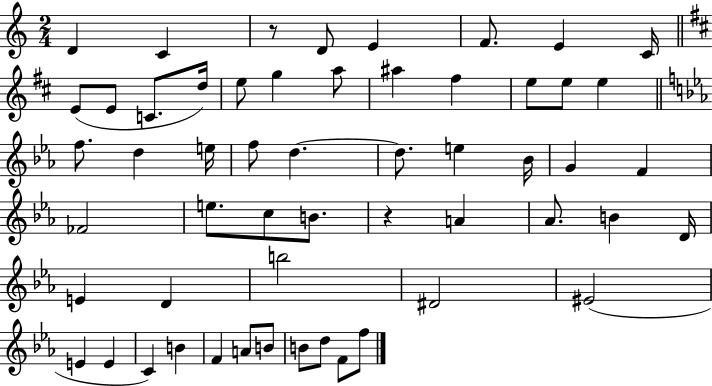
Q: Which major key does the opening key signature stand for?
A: C major